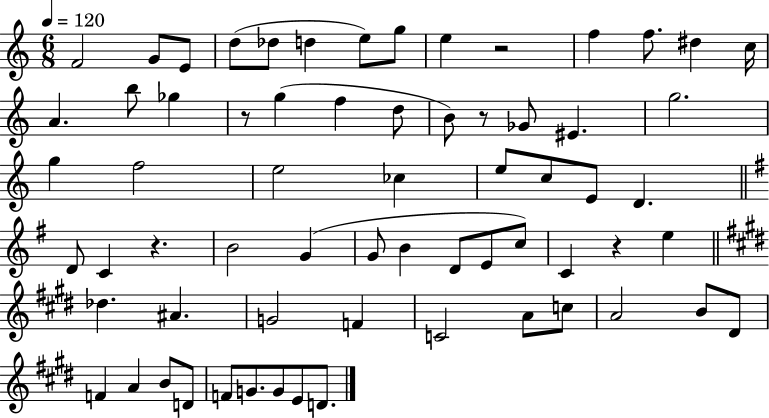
{
  \clef treble
  \numericTimeSignature
  \time 6/8
  \key c \major
  \tempo 4 = 120
  f'2 g'8 e'8 | d''8( des''8 d''4 e''8) g''8 | e''4 r2 | f''4 f''8. dis''4 c''16 | \break a'4. b''8 ges''4 | r8 g''4( f''4 d''8 | b'8) r8 ges'8 eis'4. | g''2. | \break g''4 f''2 | e''2 ces''4 | e''8 c''8 e'8 d'4. | \bar "||" \break \key e \minor d'8 c'4 r4. | b'2 g'4( | g'8 b'4 d'8 e'8 c''8) | c'4 r4 e''4 | \break \bar "||" \break \key e \major des''4. ais'4. | g'2 f'4 | c'2 a'8 c''8 | a'2 b'8 dis'8 | \break f'4 a'4 b'8 d'8 | f'8 g'8. g'8 e'8 d'8. | \bar "|."
}